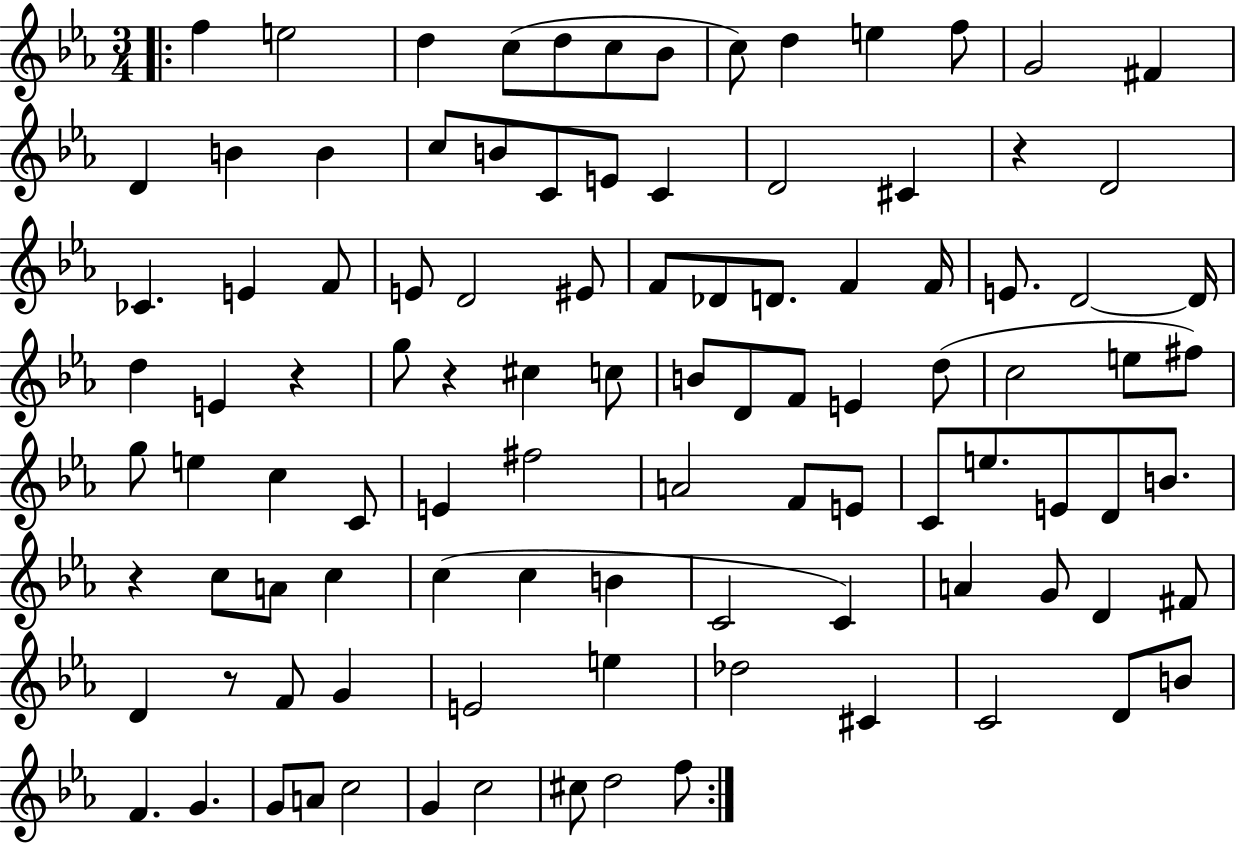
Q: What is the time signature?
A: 3/4